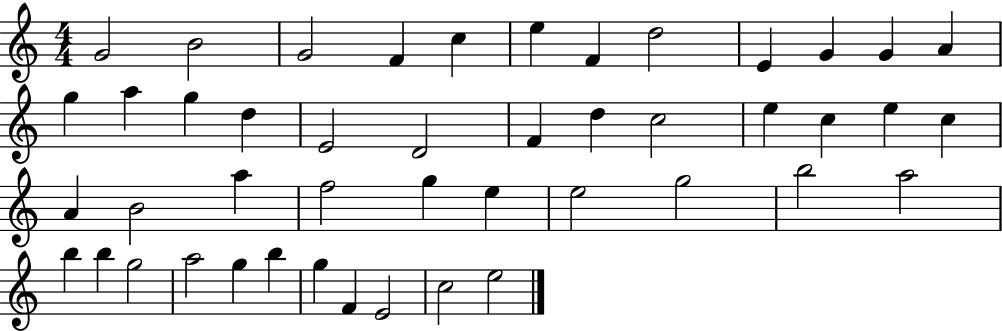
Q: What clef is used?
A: treble